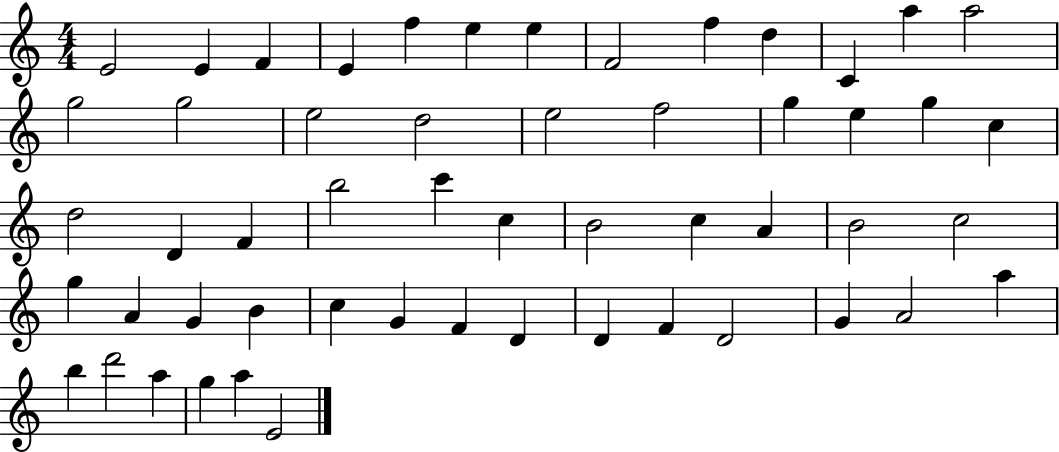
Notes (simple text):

E4/h E4/q F4/q E4/q F5/q E5/q E5/q F4/h F5/q D5/q C4/q A5/q A5/h G5/h G5/h E5/h D5/h E5/h F5/h G5/q E5/q G5/q C5/q D5/h D4/q F4/q B5/h C6/q C5/q B4/h C5/q A4/q B4/h C5/h G5/q A4/q G4/q B4/q C5/q G4/q F4/q D4/q D4/q F4/q D4/h G4/q A4/h A5/q B5/q D6/h A5/q G5/q A5/q E4/h